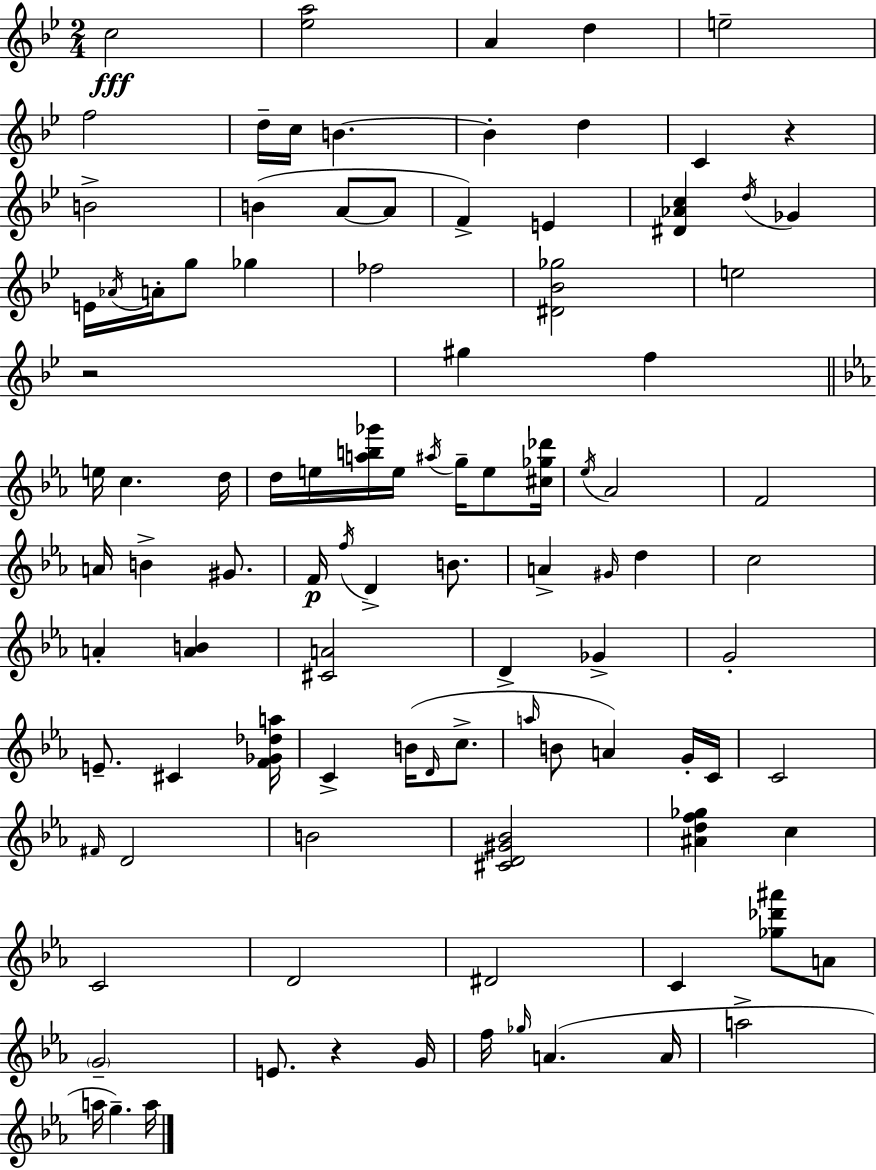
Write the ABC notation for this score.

X:1
T:
M:2/4
L:1/8
K:Bb
!fff!c4 | [ea]4 | A2 d2 | !tenuto!=e4 |
f4 | !tenuto!d/2 c/2 =B3- | .=B2 d2 | C2 z2 |
!accent!=B4 | (=B2 A- A | !accent!F2) =E2 | [^D_Ac]2 {/=d/2} _G2 |
=E/2 {/_A/2} .=A/2 g _g2 | _f4 | [^DB_g]4 | =e4 |
z4 | ^g2 f2 ||
K:Eb
=e/2 c3 d/2 | d/2 =e/2 [=a=b_g']/2 =e/2 {/^a/2} !tenuto!=g/2 =e [^c_g_d']/2 | {/e/2} A4 | F4 |
=A/2 !accent!=B2 ^G3/2 | !p!F/2 {/f/2} !accent!D2 =B3/2 | !accent!=A2 {^G/2} d2 | c4 |
.=A2 [=A=B]2 | [^C=A]4 | !accent!D2 !accent!_G2 | .G4 |
!tenuto!=E3/2 ^C2 [F_G_d=a]/2 | !accent!C2 (=B/2 {D/2} !accent!c3/2 | {=a/2} =B =A2) .G/2 C/2 | C4 |
{^F/2} D4 | =B4 | [^CD^GB]4 | [^Adf_g]2 c2 |
C4 | D4 | ^D4 | C2 [_g_d'^a'] =A |
!tenuto!G4 | =E3/2 z2 G/2 | f/2 {_g/2} (=A3 =A/2 | !accent!=a4 |
=a/2 !tenuto!g3) =a/2 |]